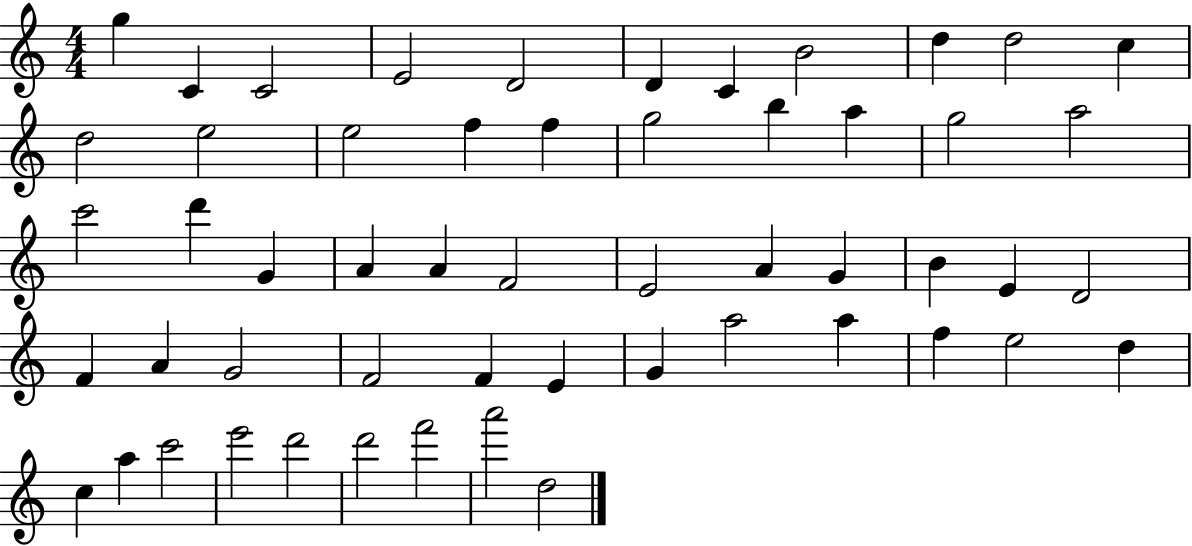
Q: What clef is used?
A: treble